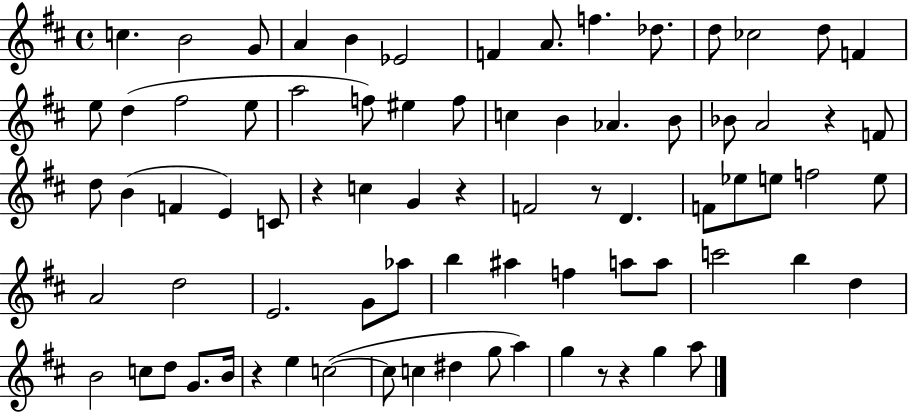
{
  \clef treble
  \time 4/4
  \defaultTimeSignature
  \key d \major
  c''4. b'2 g'8 | a'4 b'4 ees'2 | f'4 a'8. f''4. des''8. | d''8 ces''2 d''8 f'4 | \break e''8 d''4( fis''2 e''8 | a''2 f''8) eis''4 f''8 | c''4 b'4 aes'4. b'8 | bes'8 a'2 r4 f'8 | \break d''8 b'4( f'4 e'4) c'8 | r4 c''4 g'4 r4 | f'2 r8 d'4. | f'8 ees''8 e''8 f''2 e''8 | \break a'2 d''2 | e'2. g'8 aes''8 | b''4 ais''4 f''4 a''8 a''8 | c'''2 b''4 d''4 | \break b'2 c''8 d''8 g'8. b'16 | r4 e''4 c''2~( | c''8 c''4 dis''4 g''8 a''4) | g''4 r8 r4 g''4 a''8 | \break \bar "|."
}